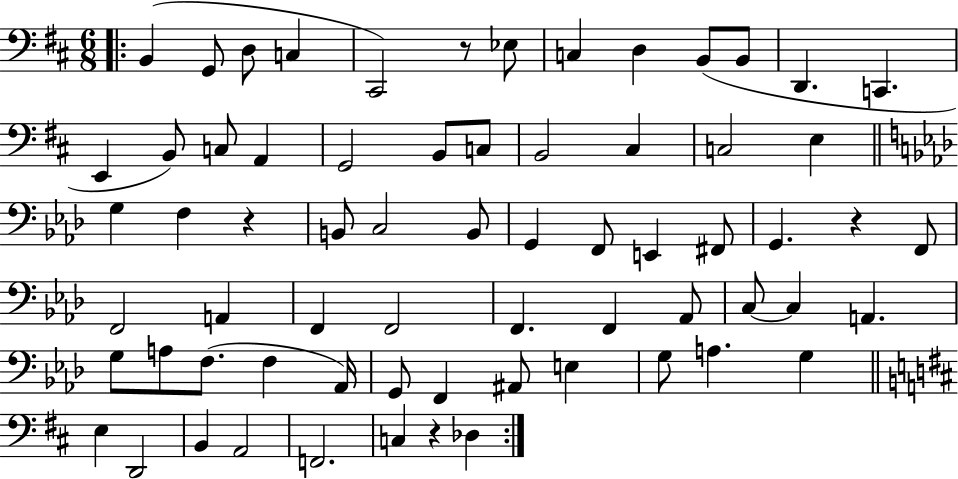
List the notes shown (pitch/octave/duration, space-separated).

B2/q G2/e D3/e C3/q C#2/h R/e Eb3/e C3/q D3/q B2/e B2/e D2/q. C2/q. E2/q B2/e C3/e A2/q G2/h B2/e C3/e B2/h C#3/q C3/h E3/q G3/q F3/q R/q B2/e C3/h B2/e G2/q F2/e E2/q F#2/e G2/q. R/q F2/e F2/h A2/q F2/q F2/h F2/q. F2/q Ab2/e C3/e C3/q A2/q. G3/e A3/e F3/e. F3/q Ab2/s G2/e F2/q A#2/e E3/q G3/e A3/q. G3/q E3/q D2/h B2/q A2/h F2/h. C3/q R/q Db3/q